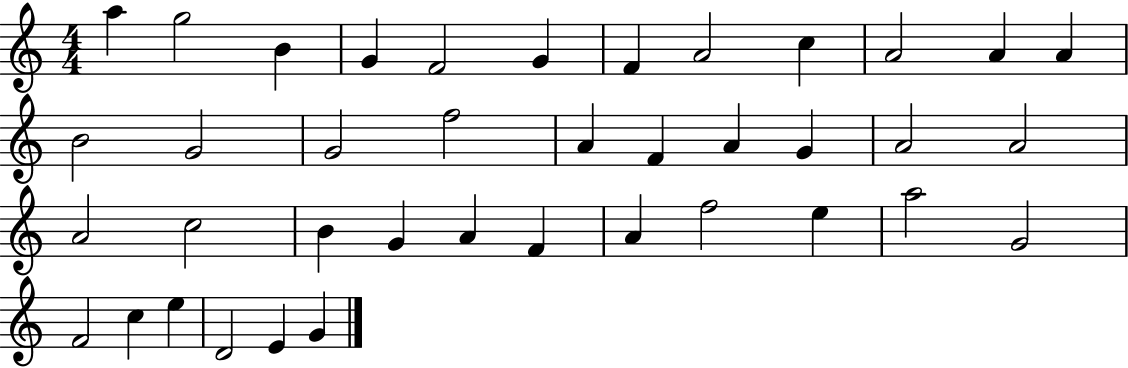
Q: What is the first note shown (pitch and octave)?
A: A5